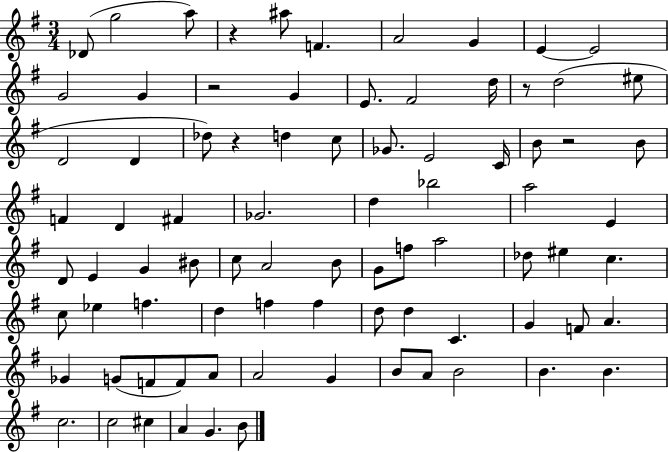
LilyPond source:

{
  \clef treble
  \numericTimeSignature
  \time 3/4
  \key g \major
  des'8( g''2 a''8) | r4 ais''8 f'4. | a'2 g'4 | e'4~ e'2 | \break g'2 g'4 | r2 g'4 | e'8. fis'2 d''16 | r8 d''2( eis''8 | \break d'2 d'4 | des''8) r4 d''4 c''8 | ges'8. e'2 c'16 | b'8 r2 b'8 | \break f'4 d'4 fis'4 | ges'2. | d''4 bes''2 | a''2 e'4 | \break d'8 e'4 g'4 bis'8 | c''8 a'2 b'8 | g'8 f''8 a''2 | des''8 eis''4 c''4. | \break c''8 ees''4 f''4. | d''4 f''4 f''4 | d''8 d''4 c'4. | g'4 f'8 a'4. | \break ges'4 g'8( f'8 f'8) a'8 | a'2 g'4 | b'8 a'8 b'2 | b'4. b'4. | \break c''2. | c''2 cis''4 | a'4 g'4. b'8 | \bar "|."
}